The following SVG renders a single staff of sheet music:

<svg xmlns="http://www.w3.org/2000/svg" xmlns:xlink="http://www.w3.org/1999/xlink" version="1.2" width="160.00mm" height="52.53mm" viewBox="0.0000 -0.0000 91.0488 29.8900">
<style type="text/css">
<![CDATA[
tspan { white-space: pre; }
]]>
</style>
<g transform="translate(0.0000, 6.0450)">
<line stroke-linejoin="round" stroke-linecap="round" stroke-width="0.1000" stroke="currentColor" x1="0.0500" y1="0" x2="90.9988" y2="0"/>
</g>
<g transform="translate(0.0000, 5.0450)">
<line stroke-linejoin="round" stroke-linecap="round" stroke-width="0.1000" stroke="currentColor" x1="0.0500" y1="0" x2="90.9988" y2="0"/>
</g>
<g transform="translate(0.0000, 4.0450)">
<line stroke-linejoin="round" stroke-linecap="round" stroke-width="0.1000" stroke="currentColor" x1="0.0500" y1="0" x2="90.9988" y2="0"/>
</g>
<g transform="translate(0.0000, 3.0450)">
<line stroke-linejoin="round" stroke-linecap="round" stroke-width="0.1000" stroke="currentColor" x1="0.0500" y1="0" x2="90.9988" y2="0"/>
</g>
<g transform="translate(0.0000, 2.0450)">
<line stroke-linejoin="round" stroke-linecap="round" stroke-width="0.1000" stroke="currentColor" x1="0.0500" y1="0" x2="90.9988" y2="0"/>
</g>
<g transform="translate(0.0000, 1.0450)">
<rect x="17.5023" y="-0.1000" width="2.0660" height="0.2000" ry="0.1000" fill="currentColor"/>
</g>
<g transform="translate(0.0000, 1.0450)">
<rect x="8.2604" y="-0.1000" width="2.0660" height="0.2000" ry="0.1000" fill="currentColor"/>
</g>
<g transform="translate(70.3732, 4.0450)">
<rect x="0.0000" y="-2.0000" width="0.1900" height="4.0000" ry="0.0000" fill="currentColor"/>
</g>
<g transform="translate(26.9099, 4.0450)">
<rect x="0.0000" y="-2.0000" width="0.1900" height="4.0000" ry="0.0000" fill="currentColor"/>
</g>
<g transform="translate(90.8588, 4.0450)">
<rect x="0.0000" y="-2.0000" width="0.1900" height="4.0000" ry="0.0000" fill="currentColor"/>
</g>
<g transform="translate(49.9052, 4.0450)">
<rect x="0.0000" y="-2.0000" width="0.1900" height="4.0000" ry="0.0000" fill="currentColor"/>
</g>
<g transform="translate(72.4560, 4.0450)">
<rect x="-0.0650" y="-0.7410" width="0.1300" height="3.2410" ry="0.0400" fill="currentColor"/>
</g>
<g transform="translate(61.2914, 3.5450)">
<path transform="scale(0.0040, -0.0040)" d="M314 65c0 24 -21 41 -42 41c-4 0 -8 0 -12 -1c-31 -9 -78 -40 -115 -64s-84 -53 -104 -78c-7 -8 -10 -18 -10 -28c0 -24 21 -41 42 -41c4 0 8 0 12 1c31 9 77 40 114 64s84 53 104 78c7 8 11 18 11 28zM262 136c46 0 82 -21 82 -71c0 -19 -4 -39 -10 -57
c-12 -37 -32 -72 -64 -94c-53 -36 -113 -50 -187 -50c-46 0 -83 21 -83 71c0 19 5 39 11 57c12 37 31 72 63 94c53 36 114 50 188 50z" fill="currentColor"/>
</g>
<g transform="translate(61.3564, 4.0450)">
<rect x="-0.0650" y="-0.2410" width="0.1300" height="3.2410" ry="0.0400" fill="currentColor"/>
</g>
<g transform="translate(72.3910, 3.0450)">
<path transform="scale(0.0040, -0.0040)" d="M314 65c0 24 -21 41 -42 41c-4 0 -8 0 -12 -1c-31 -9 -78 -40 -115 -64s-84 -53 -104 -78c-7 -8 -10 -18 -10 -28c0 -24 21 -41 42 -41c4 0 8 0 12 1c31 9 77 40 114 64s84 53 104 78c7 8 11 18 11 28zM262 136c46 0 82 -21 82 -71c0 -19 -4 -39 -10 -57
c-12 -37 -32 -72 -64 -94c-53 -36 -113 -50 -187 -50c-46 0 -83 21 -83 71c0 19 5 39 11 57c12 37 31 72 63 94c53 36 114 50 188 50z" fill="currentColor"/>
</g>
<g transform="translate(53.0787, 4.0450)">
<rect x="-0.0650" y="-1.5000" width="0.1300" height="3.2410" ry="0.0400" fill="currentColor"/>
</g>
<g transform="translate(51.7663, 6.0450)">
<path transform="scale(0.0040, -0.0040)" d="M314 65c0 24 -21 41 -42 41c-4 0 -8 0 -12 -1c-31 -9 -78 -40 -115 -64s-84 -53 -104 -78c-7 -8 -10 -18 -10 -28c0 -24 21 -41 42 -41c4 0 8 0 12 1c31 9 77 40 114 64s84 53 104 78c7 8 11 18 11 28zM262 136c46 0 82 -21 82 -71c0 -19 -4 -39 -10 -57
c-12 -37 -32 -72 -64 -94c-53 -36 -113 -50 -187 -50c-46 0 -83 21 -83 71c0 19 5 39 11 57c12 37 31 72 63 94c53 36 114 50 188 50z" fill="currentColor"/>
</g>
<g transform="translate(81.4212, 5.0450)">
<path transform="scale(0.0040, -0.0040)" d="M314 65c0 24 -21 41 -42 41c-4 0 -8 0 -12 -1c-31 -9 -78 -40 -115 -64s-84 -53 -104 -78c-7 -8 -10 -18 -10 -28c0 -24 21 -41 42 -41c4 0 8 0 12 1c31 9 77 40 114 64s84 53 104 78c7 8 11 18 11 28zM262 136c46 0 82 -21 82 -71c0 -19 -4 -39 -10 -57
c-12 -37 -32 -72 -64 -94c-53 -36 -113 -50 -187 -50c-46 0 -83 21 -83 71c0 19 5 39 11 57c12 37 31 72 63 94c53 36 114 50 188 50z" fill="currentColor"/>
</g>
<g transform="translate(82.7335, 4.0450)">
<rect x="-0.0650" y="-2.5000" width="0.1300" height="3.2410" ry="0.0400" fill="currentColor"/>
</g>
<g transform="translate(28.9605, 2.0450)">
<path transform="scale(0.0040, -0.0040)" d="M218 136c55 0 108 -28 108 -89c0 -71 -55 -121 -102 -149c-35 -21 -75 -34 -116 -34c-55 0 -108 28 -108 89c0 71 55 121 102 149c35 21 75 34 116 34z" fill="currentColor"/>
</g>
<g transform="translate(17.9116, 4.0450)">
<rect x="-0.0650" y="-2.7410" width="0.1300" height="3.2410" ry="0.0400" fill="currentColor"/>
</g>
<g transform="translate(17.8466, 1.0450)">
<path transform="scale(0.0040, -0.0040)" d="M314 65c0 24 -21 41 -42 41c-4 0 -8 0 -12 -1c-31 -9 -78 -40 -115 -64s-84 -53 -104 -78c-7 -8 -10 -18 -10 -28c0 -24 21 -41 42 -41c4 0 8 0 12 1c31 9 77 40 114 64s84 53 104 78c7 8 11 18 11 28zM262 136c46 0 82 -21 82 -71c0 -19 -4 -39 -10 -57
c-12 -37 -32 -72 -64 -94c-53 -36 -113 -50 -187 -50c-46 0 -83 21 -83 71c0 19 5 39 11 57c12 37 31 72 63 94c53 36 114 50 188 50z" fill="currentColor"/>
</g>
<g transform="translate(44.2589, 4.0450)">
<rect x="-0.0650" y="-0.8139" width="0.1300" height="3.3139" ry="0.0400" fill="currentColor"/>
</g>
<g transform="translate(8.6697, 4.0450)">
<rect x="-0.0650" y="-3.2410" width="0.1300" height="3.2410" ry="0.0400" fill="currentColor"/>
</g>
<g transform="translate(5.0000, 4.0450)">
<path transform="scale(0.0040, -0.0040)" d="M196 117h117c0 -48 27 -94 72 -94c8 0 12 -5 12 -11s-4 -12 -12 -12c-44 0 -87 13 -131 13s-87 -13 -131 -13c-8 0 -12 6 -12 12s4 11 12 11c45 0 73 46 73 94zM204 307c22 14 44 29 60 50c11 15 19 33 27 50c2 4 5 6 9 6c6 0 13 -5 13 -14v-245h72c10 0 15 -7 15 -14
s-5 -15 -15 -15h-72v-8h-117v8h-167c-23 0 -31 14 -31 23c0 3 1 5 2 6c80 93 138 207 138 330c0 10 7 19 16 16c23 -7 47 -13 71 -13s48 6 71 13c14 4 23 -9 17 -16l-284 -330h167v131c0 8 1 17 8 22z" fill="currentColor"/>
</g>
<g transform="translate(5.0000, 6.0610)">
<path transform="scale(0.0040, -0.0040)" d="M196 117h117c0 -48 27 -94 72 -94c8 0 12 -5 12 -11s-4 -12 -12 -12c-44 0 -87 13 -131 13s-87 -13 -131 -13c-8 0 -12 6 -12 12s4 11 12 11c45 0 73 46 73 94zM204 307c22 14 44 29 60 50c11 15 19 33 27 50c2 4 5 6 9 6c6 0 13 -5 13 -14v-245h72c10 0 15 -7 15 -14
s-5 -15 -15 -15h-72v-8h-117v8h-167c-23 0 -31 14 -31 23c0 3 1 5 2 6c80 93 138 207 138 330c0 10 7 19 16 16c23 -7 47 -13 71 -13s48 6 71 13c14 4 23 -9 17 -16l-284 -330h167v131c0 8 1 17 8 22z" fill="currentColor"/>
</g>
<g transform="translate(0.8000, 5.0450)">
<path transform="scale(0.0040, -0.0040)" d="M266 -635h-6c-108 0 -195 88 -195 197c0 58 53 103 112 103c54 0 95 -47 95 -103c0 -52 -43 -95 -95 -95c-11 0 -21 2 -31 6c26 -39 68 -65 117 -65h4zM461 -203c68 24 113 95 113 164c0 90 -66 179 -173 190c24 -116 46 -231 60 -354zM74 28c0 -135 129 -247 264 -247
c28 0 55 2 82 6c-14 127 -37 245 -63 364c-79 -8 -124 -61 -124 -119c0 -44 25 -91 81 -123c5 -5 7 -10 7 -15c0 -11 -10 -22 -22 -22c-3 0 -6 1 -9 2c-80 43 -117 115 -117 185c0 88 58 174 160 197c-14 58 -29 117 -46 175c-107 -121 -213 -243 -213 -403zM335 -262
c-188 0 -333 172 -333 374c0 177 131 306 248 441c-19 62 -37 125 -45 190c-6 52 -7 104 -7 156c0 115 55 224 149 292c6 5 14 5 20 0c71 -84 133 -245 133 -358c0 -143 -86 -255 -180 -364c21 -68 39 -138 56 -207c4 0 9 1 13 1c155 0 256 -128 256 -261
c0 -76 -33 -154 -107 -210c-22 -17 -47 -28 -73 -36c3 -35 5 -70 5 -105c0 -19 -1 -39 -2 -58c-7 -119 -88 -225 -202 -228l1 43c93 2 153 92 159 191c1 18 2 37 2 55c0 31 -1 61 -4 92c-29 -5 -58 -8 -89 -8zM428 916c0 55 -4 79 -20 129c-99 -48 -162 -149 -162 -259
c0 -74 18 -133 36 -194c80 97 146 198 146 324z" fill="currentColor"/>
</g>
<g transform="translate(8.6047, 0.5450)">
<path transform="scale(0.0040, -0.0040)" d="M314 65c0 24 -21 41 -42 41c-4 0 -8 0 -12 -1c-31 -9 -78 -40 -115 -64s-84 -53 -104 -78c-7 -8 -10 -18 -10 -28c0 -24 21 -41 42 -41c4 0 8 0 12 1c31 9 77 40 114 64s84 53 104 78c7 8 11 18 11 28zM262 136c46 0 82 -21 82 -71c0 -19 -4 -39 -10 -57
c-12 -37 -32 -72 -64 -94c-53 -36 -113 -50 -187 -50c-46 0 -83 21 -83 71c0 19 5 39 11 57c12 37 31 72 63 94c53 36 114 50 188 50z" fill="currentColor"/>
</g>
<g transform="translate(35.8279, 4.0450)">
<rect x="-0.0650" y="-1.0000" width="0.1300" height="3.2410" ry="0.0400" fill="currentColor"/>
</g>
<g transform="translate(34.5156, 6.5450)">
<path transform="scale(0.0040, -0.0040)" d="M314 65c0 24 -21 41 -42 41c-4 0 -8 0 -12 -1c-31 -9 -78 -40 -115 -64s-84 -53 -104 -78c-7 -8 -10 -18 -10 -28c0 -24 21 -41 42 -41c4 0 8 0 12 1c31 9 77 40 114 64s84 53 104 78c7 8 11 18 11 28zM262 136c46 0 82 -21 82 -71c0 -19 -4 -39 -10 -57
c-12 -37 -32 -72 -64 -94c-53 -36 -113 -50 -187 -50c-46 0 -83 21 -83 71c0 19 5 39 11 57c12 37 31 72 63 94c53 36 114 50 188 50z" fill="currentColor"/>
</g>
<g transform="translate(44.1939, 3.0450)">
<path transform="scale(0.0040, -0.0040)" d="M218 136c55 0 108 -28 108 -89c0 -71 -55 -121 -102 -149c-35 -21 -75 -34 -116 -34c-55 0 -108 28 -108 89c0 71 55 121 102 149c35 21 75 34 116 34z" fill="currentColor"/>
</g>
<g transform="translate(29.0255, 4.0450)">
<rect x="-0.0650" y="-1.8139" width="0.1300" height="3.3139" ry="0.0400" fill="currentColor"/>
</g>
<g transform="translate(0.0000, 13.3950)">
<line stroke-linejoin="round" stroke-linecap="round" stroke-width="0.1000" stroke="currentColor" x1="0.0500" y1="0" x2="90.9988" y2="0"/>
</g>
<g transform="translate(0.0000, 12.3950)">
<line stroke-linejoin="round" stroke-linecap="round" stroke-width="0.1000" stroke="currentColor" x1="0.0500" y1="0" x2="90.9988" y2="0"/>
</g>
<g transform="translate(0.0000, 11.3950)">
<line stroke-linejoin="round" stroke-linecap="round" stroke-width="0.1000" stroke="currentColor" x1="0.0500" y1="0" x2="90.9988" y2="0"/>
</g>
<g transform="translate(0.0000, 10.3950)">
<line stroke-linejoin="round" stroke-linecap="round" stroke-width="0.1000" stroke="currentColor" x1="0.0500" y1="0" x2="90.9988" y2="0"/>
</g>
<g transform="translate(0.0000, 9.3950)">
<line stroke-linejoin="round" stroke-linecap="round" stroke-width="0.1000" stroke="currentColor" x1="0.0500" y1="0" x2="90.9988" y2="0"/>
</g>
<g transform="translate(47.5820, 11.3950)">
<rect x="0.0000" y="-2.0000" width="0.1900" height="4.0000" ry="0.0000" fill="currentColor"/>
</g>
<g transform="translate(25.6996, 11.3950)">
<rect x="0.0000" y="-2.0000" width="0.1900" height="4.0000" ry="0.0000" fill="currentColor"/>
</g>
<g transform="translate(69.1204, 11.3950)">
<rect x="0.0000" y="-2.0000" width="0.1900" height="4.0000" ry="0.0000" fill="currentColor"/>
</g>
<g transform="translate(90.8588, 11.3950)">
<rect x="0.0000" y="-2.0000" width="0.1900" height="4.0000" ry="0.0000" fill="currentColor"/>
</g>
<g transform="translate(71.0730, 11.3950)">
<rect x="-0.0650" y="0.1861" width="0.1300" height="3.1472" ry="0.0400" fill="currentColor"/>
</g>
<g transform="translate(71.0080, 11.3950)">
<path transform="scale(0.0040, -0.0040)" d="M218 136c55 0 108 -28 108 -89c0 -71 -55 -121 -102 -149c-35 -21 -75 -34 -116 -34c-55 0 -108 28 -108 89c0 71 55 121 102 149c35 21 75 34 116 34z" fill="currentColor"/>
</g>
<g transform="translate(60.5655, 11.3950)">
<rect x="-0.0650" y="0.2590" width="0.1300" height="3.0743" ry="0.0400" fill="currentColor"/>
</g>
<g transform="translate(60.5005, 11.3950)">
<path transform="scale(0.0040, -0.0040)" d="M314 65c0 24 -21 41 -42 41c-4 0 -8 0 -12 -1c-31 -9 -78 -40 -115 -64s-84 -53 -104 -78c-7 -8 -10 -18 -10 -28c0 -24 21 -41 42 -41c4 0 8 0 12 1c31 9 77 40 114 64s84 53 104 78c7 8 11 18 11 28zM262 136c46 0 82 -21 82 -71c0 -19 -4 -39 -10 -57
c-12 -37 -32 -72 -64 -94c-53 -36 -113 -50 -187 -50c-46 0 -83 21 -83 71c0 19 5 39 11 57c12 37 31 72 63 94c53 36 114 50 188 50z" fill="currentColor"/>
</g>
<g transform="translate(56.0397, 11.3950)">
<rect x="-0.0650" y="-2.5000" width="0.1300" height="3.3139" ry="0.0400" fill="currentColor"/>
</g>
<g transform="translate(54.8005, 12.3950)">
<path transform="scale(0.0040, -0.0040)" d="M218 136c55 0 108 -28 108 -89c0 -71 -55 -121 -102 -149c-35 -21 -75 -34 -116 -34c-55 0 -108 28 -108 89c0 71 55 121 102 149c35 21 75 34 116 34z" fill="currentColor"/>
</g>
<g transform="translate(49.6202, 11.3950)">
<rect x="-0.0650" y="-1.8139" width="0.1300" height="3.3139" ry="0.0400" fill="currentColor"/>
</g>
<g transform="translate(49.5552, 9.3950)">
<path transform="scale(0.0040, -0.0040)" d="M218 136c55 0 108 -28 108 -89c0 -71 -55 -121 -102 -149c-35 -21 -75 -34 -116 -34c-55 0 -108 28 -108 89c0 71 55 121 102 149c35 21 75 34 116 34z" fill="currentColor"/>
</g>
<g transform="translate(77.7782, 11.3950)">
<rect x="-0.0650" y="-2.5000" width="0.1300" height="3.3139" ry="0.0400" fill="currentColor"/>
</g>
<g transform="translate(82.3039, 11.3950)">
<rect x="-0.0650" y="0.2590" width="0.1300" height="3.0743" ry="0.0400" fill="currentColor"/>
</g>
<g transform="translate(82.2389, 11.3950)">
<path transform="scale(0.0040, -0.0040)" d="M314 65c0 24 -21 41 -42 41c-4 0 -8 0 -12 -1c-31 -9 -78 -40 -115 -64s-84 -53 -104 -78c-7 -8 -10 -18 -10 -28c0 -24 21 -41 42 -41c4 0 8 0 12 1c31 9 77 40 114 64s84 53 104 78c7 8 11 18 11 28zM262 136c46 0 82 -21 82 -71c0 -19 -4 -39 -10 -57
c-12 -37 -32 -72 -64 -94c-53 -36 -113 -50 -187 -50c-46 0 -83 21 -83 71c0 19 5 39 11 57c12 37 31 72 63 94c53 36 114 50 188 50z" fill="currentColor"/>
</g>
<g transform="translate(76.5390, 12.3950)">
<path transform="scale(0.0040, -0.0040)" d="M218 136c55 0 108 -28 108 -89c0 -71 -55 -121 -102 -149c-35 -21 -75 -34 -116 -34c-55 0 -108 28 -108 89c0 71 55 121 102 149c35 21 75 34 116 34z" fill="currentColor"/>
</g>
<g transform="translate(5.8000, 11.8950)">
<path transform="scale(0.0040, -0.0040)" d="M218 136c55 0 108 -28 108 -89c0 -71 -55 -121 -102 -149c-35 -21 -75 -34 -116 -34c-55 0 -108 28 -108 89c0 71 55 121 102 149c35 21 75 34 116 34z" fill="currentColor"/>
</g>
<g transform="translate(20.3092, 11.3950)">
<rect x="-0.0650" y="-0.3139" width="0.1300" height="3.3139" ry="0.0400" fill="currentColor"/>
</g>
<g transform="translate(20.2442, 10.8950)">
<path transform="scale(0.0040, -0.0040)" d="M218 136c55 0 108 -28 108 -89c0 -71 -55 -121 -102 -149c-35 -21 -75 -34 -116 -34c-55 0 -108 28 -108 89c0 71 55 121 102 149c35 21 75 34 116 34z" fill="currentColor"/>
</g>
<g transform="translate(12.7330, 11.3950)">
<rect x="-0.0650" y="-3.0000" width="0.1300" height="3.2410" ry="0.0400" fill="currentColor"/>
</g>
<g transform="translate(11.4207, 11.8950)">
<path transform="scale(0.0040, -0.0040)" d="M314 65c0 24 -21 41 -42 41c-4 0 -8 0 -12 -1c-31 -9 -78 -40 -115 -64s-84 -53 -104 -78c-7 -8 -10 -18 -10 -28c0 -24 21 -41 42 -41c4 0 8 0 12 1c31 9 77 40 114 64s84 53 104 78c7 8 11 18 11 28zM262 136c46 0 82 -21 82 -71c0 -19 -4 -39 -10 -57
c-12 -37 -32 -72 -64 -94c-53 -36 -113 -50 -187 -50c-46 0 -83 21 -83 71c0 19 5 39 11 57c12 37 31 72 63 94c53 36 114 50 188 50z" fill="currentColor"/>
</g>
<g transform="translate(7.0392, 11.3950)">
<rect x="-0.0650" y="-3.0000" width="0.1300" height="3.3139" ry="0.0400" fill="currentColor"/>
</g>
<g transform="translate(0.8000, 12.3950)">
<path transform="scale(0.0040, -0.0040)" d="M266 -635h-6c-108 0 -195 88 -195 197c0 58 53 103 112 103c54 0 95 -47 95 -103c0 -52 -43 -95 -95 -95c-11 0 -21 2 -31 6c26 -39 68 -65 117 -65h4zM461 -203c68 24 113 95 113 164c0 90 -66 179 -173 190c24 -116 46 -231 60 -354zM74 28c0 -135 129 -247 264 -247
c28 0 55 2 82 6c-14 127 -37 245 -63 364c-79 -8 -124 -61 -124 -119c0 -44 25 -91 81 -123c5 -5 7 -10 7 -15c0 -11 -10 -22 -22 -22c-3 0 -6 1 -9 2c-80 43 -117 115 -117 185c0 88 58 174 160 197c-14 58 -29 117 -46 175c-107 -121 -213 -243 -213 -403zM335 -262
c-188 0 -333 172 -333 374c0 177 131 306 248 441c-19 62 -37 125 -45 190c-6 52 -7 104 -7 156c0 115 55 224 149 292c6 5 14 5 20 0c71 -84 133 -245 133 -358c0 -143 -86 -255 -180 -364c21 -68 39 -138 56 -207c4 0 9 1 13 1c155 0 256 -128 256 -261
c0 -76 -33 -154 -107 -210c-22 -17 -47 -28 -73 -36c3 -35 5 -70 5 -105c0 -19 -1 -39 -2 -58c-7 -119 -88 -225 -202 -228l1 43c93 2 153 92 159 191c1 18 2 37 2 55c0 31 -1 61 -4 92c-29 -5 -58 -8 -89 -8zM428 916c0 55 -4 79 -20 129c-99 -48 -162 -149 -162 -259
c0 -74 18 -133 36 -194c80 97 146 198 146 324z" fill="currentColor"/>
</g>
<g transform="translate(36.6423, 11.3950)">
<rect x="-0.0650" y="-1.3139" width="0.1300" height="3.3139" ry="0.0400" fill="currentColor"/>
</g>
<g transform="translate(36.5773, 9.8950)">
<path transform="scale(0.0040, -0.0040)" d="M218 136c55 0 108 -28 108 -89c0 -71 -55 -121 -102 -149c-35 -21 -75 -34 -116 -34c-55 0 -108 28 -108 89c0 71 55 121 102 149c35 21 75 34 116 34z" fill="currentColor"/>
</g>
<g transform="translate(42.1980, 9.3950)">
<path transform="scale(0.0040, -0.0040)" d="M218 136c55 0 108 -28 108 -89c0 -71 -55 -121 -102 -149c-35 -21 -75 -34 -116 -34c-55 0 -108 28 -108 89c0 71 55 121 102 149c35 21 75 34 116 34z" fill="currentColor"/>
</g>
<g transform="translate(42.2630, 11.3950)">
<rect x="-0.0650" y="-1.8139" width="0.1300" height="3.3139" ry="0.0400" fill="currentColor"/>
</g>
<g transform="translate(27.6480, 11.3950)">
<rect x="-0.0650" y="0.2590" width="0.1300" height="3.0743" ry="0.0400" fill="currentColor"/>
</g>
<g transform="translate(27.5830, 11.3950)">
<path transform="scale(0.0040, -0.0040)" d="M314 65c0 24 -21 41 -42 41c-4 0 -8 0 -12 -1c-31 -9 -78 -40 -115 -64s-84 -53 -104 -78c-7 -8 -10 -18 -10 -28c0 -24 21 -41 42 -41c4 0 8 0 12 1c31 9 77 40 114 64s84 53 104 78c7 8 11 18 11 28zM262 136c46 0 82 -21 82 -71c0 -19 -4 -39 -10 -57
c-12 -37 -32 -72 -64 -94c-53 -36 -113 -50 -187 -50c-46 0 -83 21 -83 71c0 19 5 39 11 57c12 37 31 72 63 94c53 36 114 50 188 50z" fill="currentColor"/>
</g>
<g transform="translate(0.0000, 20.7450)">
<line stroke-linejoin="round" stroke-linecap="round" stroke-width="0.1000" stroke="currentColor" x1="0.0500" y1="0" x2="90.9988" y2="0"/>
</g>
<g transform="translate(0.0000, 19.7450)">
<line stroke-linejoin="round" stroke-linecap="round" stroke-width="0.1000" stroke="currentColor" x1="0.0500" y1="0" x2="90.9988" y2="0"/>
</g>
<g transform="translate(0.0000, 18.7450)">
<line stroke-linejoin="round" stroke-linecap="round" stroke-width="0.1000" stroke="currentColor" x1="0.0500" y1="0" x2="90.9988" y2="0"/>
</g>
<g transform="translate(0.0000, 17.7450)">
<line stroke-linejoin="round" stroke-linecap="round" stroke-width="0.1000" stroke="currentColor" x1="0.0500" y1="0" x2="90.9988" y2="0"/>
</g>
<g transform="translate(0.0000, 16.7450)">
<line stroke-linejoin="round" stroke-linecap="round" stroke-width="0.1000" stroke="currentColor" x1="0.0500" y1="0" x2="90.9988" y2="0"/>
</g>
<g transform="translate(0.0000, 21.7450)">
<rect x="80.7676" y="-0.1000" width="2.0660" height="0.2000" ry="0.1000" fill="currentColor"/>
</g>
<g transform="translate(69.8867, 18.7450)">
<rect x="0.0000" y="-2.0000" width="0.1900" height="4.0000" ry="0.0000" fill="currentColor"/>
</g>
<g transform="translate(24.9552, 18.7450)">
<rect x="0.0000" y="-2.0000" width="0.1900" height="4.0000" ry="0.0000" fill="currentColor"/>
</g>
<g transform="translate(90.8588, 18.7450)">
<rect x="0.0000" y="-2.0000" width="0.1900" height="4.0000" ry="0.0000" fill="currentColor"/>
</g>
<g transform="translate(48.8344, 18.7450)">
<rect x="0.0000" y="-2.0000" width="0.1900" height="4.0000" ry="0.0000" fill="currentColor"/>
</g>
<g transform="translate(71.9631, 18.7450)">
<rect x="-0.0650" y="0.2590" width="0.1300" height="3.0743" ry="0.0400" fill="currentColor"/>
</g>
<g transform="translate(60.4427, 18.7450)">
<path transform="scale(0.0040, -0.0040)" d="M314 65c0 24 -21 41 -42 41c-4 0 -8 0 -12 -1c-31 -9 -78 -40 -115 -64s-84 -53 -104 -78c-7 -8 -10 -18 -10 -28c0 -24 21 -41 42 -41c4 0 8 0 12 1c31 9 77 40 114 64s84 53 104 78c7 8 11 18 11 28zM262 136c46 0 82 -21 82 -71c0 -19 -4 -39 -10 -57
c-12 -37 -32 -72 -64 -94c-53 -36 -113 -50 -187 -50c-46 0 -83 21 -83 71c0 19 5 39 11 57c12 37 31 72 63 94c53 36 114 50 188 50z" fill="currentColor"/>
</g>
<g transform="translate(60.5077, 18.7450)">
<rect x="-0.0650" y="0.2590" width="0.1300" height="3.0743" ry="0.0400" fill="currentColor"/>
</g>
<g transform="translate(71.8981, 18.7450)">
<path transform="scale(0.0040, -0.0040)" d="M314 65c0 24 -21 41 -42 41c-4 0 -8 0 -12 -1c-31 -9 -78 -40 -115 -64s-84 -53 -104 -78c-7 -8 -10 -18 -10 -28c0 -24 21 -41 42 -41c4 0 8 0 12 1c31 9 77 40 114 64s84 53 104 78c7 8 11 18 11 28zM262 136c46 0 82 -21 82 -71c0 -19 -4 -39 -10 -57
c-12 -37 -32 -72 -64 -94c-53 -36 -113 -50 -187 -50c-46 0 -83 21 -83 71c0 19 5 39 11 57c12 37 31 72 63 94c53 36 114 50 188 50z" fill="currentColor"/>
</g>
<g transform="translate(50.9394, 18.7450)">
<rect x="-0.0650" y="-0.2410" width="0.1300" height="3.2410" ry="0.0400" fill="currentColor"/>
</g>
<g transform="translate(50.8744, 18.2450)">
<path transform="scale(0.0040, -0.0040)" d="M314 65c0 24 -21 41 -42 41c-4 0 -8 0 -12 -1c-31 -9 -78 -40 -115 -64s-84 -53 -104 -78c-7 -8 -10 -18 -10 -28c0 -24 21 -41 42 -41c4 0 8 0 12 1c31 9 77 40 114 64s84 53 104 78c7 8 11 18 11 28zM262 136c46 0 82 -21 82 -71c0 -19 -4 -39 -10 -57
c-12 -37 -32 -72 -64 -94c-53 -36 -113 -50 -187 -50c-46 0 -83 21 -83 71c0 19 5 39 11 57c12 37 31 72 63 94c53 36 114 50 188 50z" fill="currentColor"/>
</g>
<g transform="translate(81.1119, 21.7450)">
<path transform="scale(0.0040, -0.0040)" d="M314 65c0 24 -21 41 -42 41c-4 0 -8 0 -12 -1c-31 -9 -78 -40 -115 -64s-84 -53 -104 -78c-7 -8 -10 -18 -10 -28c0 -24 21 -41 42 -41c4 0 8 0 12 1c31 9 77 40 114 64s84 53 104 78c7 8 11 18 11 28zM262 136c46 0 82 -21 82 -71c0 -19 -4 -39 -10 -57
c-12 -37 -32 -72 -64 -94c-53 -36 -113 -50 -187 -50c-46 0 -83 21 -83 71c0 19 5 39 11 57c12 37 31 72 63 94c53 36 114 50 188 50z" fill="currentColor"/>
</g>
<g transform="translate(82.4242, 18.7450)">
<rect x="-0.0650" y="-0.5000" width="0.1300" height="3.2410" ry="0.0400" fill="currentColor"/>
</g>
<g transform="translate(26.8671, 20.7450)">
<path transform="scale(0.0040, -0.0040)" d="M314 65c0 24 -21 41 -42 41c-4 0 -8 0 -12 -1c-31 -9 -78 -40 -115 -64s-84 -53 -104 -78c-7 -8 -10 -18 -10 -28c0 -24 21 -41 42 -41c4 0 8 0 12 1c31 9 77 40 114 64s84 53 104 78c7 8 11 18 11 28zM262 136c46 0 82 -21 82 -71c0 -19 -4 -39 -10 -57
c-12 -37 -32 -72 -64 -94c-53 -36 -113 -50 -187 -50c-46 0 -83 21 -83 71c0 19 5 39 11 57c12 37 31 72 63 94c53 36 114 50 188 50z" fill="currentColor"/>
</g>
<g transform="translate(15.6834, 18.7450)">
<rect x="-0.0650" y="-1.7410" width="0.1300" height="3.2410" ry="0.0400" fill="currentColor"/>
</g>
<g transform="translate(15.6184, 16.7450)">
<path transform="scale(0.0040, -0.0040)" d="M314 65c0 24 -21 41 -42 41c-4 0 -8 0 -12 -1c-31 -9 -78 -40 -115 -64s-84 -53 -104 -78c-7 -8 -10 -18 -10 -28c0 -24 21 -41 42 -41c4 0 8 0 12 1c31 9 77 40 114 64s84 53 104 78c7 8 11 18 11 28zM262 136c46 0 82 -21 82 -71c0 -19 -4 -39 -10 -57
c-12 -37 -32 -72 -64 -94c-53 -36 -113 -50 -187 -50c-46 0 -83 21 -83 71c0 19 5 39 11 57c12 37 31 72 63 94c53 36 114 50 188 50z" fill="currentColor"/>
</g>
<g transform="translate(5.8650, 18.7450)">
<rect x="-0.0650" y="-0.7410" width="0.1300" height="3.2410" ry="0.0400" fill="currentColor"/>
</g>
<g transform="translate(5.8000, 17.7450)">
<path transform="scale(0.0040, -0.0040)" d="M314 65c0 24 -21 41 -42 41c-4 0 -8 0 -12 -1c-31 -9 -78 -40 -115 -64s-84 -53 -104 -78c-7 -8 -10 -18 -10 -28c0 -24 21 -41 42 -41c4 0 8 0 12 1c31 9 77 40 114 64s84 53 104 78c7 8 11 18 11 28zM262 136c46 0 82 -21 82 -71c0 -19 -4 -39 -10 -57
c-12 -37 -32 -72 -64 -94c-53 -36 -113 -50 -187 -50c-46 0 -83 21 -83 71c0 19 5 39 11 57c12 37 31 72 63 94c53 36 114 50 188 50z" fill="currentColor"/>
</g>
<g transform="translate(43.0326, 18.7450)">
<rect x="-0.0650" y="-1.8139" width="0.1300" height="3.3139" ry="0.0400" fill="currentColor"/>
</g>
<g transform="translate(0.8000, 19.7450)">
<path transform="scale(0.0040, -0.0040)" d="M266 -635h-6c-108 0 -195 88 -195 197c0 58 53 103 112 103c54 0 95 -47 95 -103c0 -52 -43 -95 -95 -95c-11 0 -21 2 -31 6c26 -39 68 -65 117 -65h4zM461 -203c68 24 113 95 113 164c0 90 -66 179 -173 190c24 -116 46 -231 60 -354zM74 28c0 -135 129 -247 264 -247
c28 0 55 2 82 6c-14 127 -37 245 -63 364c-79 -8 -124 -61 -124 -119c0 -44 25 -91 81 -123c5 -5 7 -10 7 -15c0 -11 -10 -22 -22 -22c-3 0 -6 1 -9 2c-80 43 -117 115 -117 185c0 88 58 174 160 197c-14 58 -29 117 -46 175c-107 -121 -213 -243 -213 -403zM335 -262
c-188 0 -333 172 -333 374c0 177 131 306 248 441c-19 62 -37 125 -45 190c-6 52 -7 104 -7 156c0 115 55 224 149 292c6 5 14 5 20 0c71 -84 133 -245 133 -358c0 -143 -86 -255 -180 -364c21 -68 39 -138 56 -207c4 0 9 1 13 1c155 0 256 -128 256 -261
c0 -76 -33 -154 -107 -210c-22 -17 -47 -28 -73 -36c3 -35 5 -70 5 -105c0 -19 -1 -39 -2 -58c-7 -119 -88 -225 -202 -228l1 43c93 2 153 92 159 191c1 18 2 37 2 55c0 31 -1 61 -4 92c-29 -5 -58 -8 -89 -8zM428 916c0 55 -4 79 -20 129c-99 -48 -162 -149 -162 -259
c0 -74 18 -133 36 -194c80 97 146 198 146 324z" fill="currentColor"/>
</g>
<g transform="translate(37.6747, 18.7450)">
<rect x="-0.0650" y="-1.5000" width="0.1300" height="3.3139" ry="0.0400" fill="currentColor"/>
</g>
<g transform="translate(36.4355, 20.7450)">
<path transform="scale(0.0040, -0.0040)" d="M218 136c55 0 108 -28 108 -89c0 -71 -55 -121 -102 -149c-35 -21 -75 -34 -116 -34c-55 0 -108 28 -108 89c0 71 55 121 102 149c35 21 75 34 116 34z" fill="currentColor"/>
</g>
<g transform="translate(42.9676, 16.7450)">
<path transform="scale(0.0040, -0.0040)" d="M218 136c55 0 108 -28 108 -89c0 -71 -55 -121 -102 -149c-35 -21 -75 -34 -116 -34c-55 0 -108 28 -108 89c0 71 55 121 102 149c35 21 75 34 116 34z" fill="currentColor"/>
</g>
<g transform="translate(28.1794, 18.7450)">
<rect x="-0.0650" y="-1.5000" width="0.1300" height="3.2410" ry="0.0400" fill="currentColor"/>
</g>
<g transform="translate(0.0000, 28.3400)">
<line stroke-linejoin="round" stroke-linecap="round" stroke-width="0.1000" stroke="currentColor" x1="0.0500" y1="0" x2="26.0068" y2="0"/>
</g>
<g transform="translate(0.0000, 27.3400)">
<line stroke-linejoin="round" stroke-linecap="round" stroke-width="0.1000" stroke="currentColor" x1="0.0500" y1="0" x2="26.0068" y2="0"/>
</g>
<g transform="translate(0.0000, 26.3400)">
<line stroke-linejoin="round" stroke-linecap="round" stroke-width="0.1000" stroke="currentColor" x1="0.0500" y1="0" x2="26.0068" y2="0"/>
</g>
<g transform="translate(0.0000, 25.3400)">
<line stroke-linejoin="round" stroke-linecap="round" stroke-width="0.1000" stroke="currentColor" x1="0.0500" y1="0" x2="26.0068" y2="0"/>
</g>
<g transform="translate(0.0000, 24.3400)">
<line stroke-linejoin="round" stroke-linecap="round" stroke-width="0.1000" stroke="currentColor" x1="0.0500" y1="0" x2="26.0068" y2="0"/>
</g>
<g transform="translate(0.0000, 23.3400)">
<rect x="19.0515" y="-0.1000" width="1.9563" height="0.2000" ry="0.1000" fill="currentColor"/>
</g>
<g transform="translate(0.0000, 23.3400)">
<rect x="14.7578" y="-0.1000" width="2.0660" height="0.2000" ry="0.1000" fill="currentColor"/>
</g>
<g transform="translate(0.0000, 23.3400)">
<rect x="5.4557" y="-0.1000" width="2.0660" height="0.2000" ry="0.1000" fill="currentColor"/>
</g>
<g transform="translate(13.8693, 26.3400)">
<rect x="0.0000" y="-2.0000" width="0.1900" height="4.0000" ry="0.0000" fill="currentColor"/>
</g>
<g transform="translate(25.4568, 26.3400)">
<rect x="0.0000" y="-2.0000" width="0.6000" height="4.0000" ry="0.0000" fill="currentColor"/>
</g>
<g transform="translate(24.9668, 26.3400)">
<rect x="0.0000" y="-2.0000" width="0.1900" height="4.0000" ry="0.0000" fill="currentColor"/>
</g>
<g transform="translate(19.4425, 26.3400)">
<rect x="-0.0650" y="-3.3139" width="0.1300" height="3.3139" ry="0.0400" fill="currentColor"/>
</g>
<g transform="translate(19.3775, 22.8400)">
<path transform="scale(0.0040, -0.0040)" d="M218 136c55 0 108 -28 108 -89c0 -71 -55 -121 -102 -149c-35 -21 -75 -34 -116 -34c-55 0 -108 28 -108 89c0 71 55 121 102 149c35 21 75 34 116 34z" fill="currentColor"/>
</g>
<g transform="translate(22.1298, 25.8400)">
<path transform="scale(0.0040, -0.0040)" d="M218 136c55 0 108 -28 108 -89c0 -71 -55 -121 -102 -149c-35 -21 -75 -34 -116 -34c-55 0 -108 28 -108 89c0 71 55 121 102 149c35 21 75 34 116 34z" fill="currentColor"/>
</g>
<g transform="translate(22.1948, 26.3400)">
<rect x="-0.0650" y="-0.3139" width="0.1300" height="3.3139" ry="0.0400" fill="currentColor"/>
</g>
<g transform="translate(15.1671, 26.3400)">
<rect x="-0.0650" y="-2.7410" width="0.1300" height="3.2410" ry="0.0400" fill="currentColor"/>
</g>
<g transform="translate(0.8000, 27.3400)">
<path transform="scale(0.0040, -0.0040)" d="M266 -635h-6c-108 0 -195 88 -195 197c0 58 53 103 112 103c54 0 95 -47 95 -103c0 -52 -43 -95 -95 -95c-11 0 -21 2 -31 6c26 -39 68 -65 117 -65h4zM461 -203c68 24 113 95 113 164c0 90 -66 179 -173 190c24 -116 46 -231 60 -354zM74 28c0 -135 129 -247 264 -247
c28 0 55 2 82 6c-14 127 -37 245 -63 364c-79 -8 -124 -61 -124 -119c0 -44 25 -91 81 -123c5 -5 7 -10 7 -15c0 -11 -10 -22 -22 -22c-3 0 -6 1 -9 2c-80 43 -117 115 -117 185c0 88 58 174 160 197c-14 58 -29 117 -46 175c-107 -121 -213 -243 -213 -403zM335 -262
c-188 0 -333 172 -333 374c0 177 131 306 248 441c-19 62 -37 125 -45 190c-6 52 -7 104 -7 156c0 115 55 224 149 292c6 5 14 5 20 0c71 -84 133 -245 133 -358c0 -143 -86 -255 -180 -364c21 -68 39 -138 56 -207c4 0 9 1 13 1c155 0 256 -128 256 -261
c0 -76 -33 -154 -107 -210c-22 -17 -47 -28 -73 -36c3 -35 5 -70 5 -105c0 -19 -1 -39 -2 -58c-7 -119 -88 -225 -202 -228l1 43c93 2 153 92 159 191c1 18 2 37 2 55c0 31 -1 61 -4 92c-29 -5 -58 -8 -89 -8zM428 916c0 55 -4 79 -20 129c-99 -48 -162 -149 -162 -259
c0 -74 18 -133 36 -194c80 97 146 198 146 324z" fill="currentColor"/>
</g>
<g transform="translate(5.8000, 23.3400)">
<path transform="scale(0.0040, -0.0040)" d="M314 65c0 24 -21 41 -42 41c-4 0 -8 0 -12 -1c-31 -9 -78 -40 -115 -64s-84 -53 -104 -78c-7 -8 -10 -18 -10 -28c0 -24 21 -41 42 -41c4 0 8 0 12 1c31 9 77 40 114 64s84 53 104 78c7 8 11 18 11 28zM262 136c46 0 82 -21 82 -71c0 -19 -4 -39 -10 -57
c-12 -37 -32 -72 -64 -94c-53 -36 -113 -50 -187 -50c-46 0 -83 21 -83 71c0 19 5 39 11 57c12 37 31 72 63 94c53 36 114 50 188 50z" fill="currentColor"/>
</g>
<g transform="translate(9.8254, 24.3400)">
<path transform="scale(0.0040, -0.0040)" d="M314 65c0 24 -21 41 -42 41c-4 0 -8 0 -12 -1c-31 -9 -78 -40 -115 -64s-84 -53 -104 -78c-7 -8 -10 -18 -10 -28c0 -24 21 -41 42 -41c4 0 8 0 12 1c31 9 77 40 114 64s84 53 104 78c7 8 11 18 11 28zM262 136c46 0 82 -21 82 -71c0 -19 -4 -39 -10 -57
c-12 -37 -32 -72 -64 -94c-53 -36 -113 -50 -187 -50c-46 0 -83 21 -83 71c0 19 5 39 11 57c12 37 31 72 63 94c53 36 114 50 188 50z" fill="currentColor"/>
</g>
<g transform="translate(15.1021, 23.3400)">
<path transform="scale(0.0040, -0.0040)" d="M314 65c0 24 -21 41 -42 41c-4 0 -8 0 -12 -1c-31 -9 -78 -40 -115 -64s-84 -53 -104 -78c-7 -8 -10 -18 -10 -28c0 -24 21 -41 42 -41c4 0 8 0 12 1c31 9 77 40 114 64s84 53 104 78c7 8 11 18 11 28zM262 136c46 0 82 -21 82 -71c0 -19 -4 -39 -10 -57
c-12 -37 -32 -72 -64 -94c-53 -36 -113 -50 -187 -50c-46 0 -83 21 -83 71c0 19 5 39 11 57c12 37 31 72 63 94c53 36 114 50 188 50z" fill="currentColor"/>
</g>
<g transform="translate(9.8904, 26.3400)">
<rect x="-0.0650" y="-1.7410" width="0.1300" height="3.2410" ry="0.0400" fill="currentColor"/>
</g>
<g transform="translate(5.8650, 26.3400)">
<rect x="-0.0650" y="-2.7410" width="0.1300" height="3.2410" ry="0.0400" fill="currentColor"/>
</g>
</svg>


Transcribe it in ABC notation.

X:1
T:
M:4/4
L:1/8
K:C
b4 a4 | f2 D4 d2 | E4 c4 | d4 G4 |
A2 A4 c2 | B4 e2 f2 | f2 G2 B4 | B2 G2 B4 |
d4 f4 | E4 E2 f2 | c4 B4 | B4 C4 |
a4 f4 | a4 b2 c2 |]